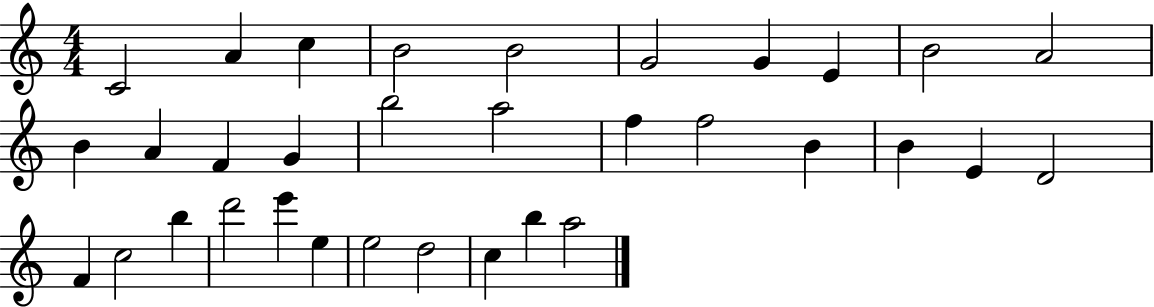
X:1
T:
M:4/4
L:1/8
K:C
C4 A2 c2 | B4 B4 | G4 G2 E2 | B4 A4 |
B2 A2 F2 G2 | b4 a4 | f2 f4 B2 | B2 E2 D4 |
F2 c4 b2 | d'4 e'2 e2 | e4 d4 | c2 b2 a4 |]